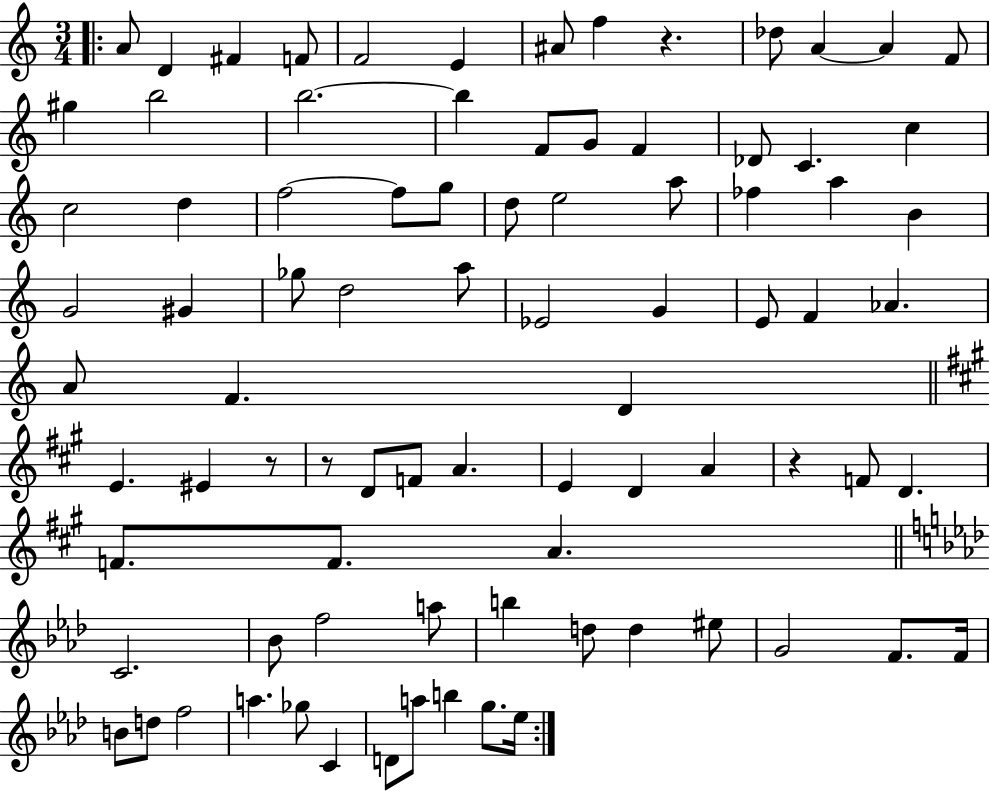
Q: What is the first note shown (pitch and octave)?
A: A4